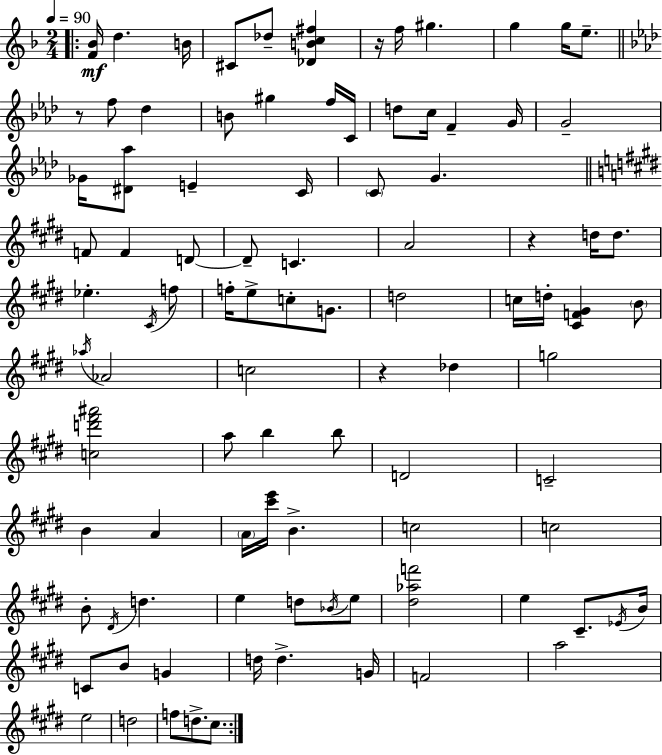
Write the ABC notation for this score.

X:1
T:
M:2/4
L:1/8
Q:1/4=90
K:Dm
|: !mf![FB]/2 d3 =B/2 | ^C !tenuto!_d [_D=B=c^f]2 | z/2 f/2 ^g3 | g2 g/2 !tenuto!e3/2 ||
K:Ab
z f d2 | =B ^g2 f/2 C/2 | =d c/2 !tenuto!F2 G/2 | !tenuto!G4 |
_G/2 [^Da] !tenuto!=E2 C/2 | C G3 ||
K:E
=F =F2 =D- | !tenuto!=D =C3 | A4 | z2 =d/2 =d3/2 |
._e3 {/C/2} =f | .=f/2 !accent!e .=c =G3/2 | =d4 | =c/2 .=d/2 [^C=FG]2 B |
{/_a/2} _A4 | =c4 | z2 _d2 | =g4 |
[=c=d'f'^a']4 | a b2 b | =D4 | !tenuto!=C4 |
B2 A2 | A/2 [c'e']/2 !accent!B3 | =c4 | =c4 |
.B {/D/2} =d3 | e2 =d {/_B/2} e | [d_a=f']4 | e2 !tenuto!C3/2 {/_E/2} B/2 |
=C B =G2 | =d/2 !accent!=d3 =G/2 | =F4 | a4 |
e4 | =d4 | =f !accent!=d3/2 c3/2 :|